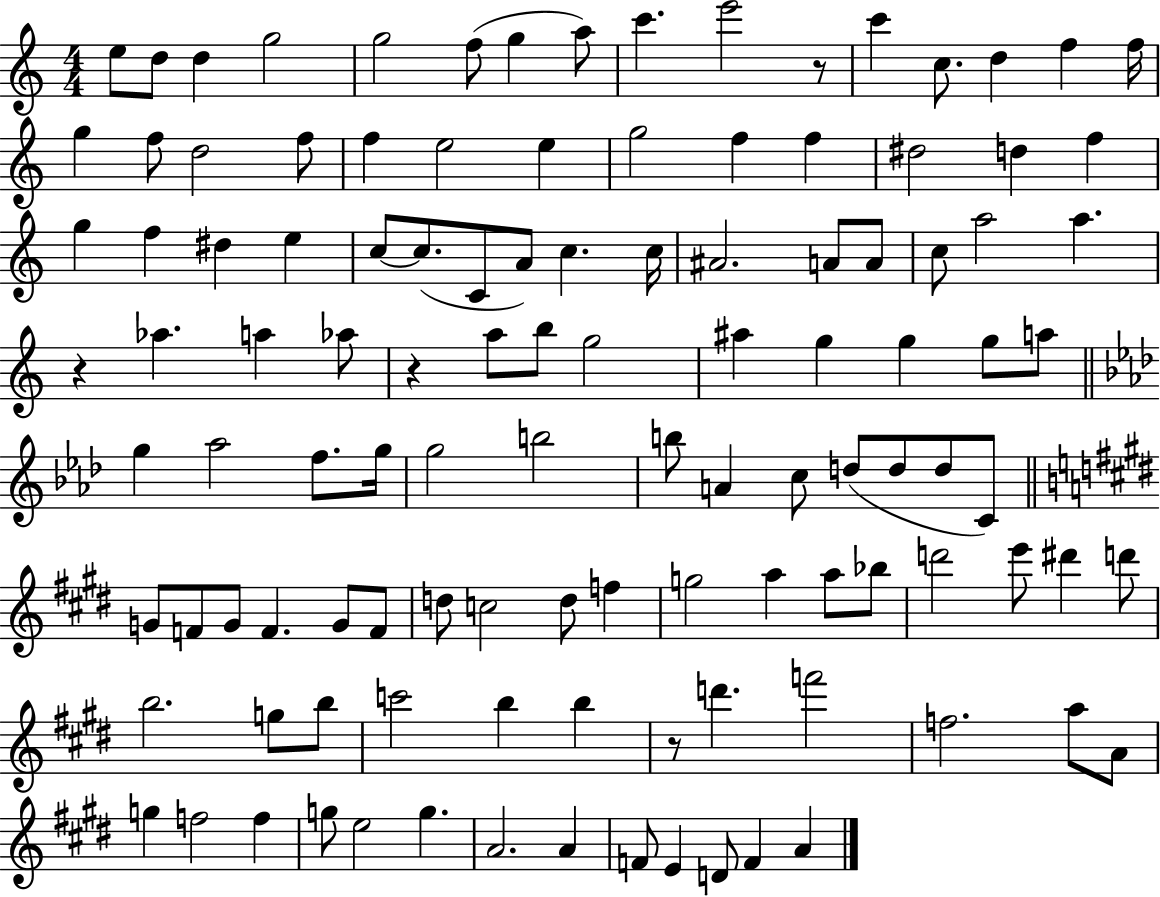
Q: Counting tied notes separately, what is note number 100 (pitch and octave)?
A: F5